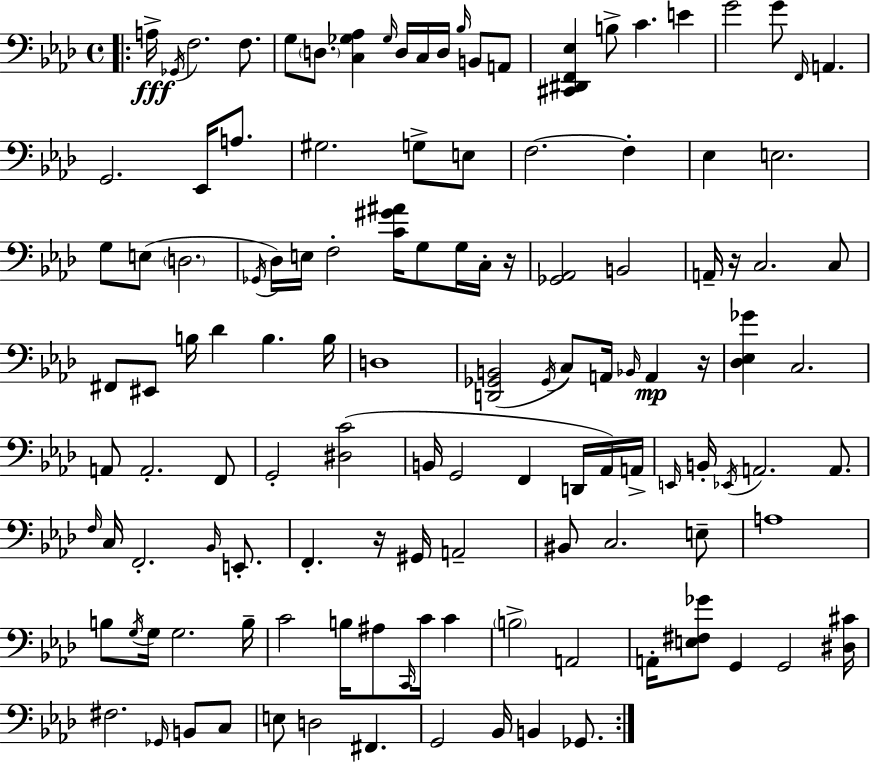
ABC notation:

X:1
T:
M:C
L:1/8
K:Ab clef=bass
|: !fff!!accent!=A,/2 {/_G,,/2} F,6 F,3/2 | G, =D,3/2 [C,_G,A,]2 {_G,/2} =D,/2 C,/2 =D,/2 {B,/2} =B,, =A,, | [^C,,^D,,F,,E,]2 !accent!=B, =C3 =E2 | G4 G {F,,/2} =A,,3 |
G,,6 E,,/2 =A,3/2 | ^G,6 !accent!=G, =E, | F,6- .F,2 | E,2 =E,6 |
G, (=E, =D,6 | {/_G,,/2} D,/2) =E,/2 .F,4 [C^G^A]/2 =G, =G,/2 .C,/2 z/2 | [_G,,A,,]4 =B,,4 | !tenuto!=A,,/2 z/2 C,6 C, |
^F,, ^E,, =B,/2 D2 =B,3 =B,/2 | =D,8 | ([=D,,_G,,=B,,]4 {/_G,,/2} C,) =A,,/2 {_B,,/2} !mp!=A,,2 z/2 | [D,E,_G]2 C,6 |
=A,, .=A,,6 F,, | .G,,4 ([^D,C]4 | =B,,/2 G,,4 F,,2 =D,,/2 A,,/2) !accent!=A,,/2 | {=E,,/2} .=B,,/2 {/_E,,/2} =A,,6 =A,,3/2 |
{F,/2} C,/2 .F,,6 {B,,/2} .=E,,3/2 | .F,,3 z/2 ^G,,/2 !tenuto!=A,,4 | ^B,, C,6 !tenuto!=E, | =A,8 |
=B, {/G,/2} G,/2 G,6 !tenuto!=B,/2 | C4 =B,/2 ^A, {C,,/2} C/2 C2 | !accent!=B,4 =A,,4 | .=A,,/2 [=E,^F,_G] =G,,2 =G,,4 [^D,^C]/2 |
^F,6 {_G,,/2} =B,, C, | =E, =D,4 ^F,,3 | G,,4 B,,/2 =B,,2 _G,,3/2 :|